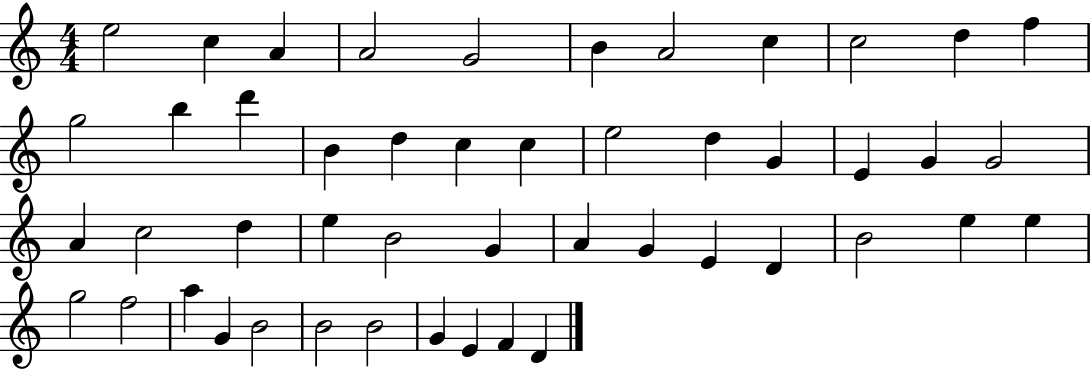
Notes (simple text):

E5/h C5/q A4/q A4/h G4/h B4/q A4/h C5/q C5/h D5/q F5/q G5/h B5/q D6/q B4/q D5/q C5/q C5/q E5/h D5/q G4/q E4/q G4/q G4/h A4/q C5/h D5/q E5/q B4/h G4/q A4/q G4/q E4/q D4/q B4/h E5/q E5/q G5/h F5/h A5/q G4/q B4/h B4/h B4/h G4/q E4/q F4/q D4/q